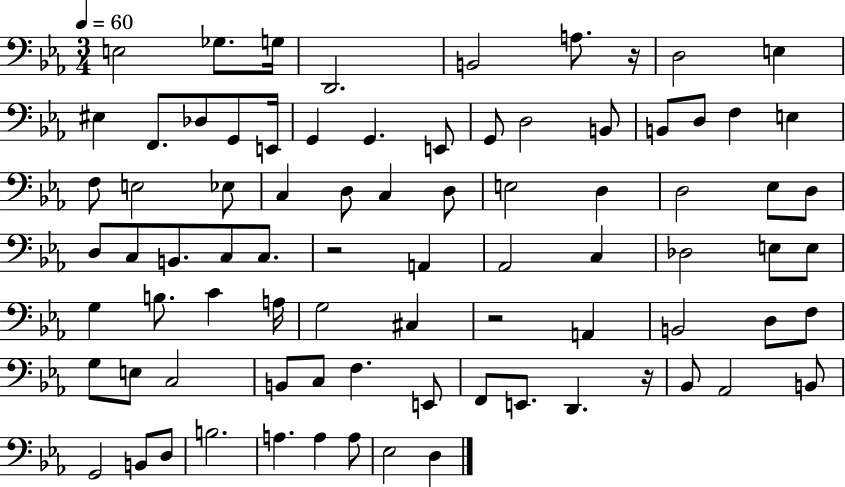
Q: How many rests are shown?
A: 4